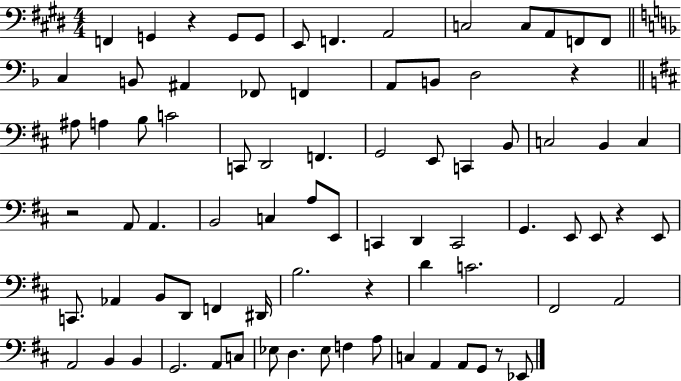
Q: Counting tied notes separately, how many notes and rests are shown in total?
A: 80